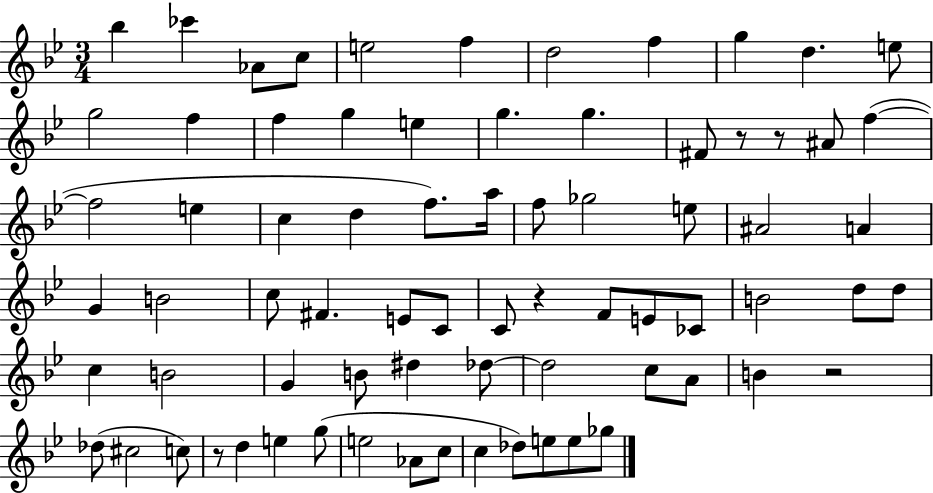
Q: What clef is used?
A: treble